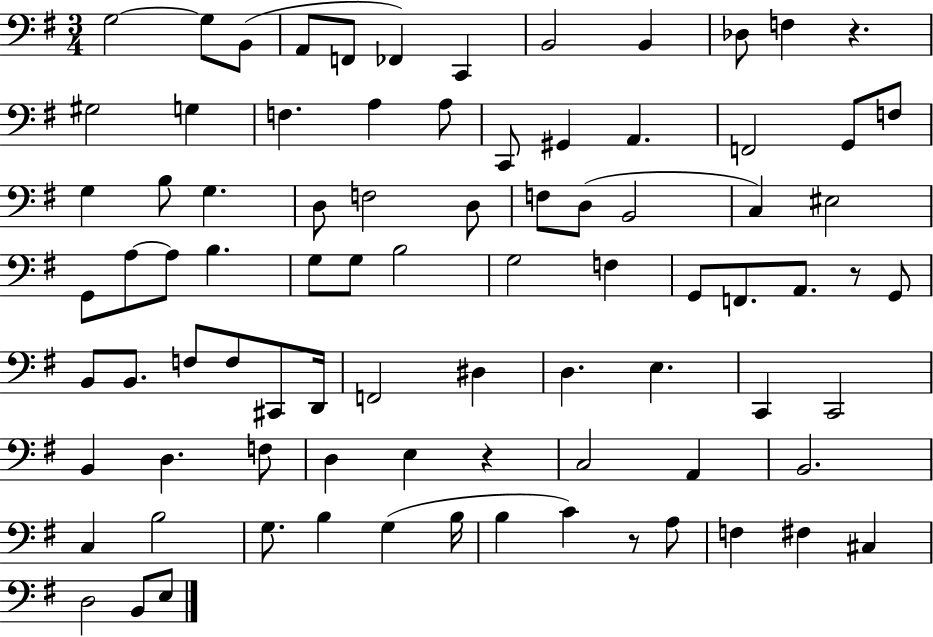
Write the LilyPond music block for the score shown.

{
  \clef bass
  \numericTimeSignature
  \time 3/4
  \key g \major
  g2~ g8 b,8( | a,8 f,8 fes,4) c,4 | b,2 b,4 | des8 f4 r4. | \break gis2 g4 | f4. a4 a8 | c,8 gis,4 a,4. | f,2 g,8 f8 | \break g4 b8 g4. | d8 f2 d8 | f8 d8( b,2 | c4) eis2 | \break g,8 a8~ a8 b4. | g8 g8 b2 | g2 f4 | g,8 f,8. a,8. r8 g,8 | \break b,8 b,8. f8 f8 cis,8 d,16 | f,2 dis4 | d4. e4. | c,4 c,2 | \break b,4 d4. f8 | d4 e4 r4 | c2 a,4 | b,2. | \break c4 b2 | g8. b4 g4( b16 | b4 c'4) r8 a8 | f4 fis4 cis4 | \break d2 b,8 e8 | \bar "|."
}